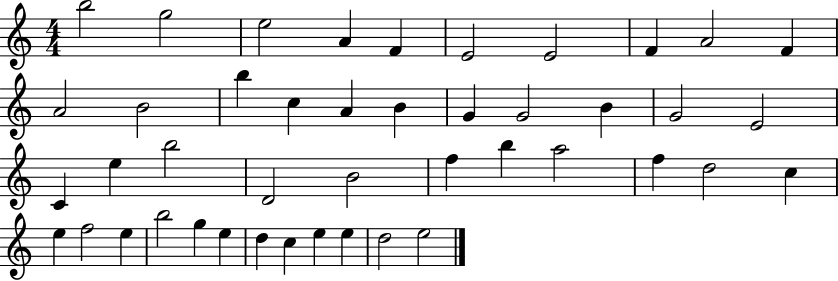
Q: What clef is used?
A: treble